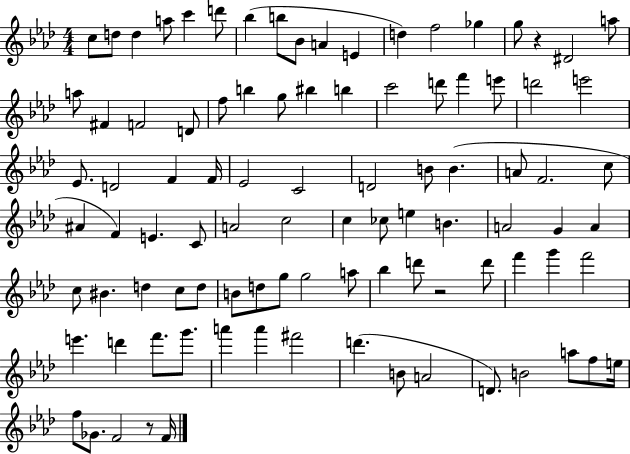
X:1
T:
M:4/4
L:1/8
K:Ab
c =d =d2 =a c'2 =d' | (b2 =b _B =A2 =E2 | =d2) f4 _g2 | g z2 ^D4 =a |
=a ^F2 =F4 =D | f =b2 g ^b2 =b2 | c'4 =d' f'2 =e' | =d'4 =e'4 |
E3/2 =D4 F2 F/2 | E4 C4 | =D4 =B (=B3 | =A F6 c |
^A2 F2) =E3 C | =A4 c4 | c2 _c =e2 =B3 | =A4 G2 =A2 |
c ^B3 =d2 c =d | =B =d g g4 =a | b2 =d' z4 =d' | f'2 g'2 f'4 |
=e'3 =d'2 f'3/2 g'3/2 | =a'2 =a'2 ^f'4 | (=d'3 =B =A4 | =D3/2) =B4 =a f =e/2 |
f _G3/2 F4 z F/2 |]